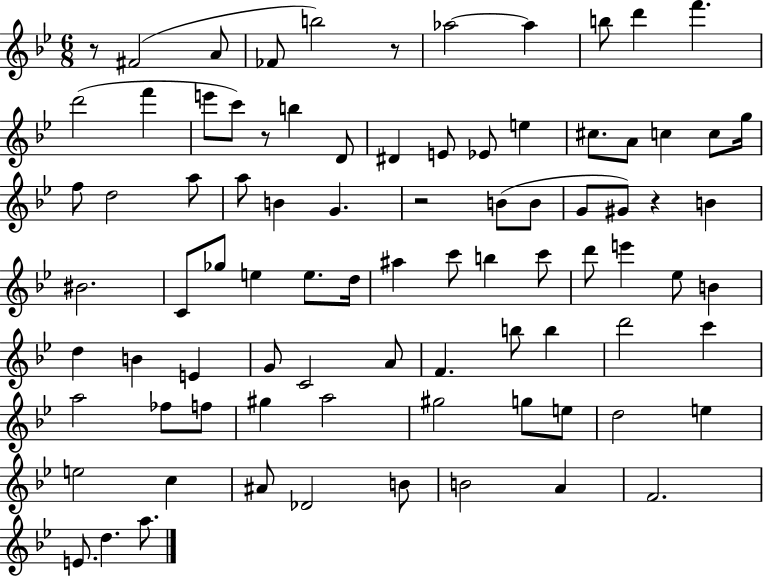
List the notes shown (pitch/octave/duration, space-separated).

R/e F#4/h A4/e Fb4/e B5/h R/e Ab5/h Ab5/q B5/e D6/q F6/q. D6/h F6/q E6/e C6/e R/e B5/q D4/e D#4/q E4/e Eb4/e E5/q C#5/e. A4/e C5/q C5/e G5/s F5/e D5/h A5/e A5/e B4/q G4/q. R/h B4/e B4/e G4/e G#4/e R/q B4/q B#4/h. C4/e Gb5/e E5/q E5/e. D5/s A#5/q C6/e B5/q C6/e D6/e E6/q Eb5/e B4/q D5/q B4/q E4/q G4/e C4/h A4/e F4/q. B5/e B5/q D6/h C6/q A5/h Fb5/e F5/e G#5/q A5/h G#5/h G5/e E5/e D5/h E5/q E5/h C5/q A#4/e Db4/h B4/e B4/h A4/q F4/h. E4/e. D5/q. A5/e.